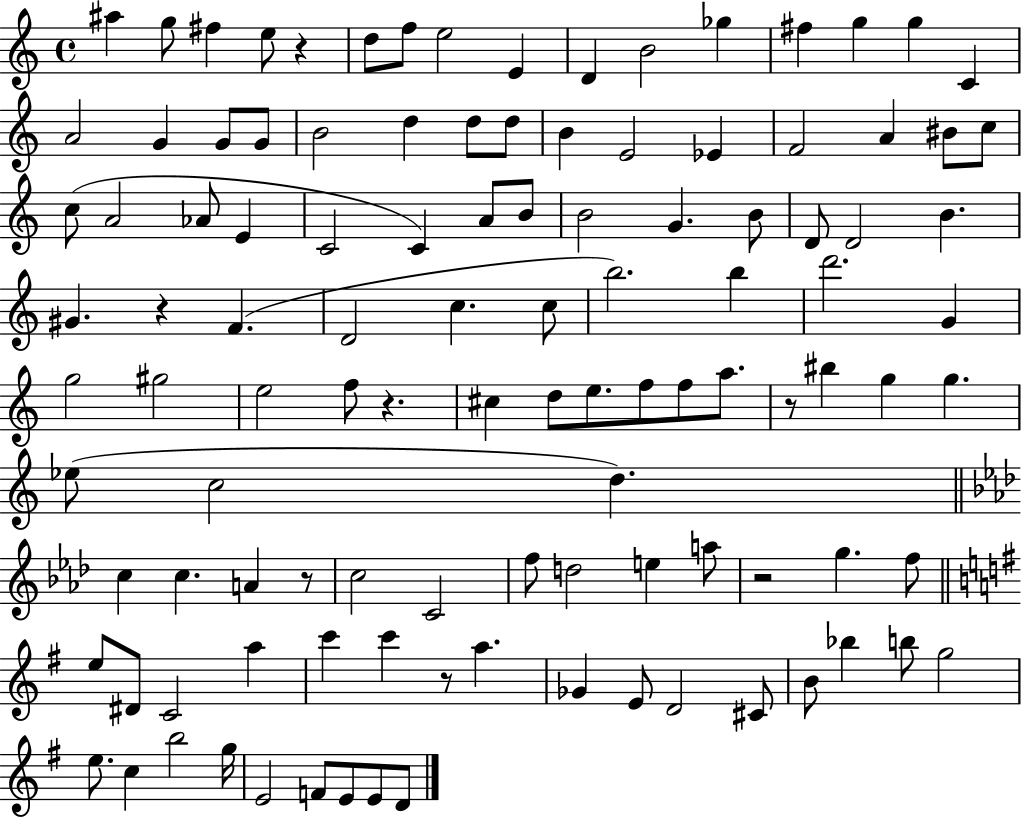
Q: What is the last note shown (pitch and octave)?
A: D4